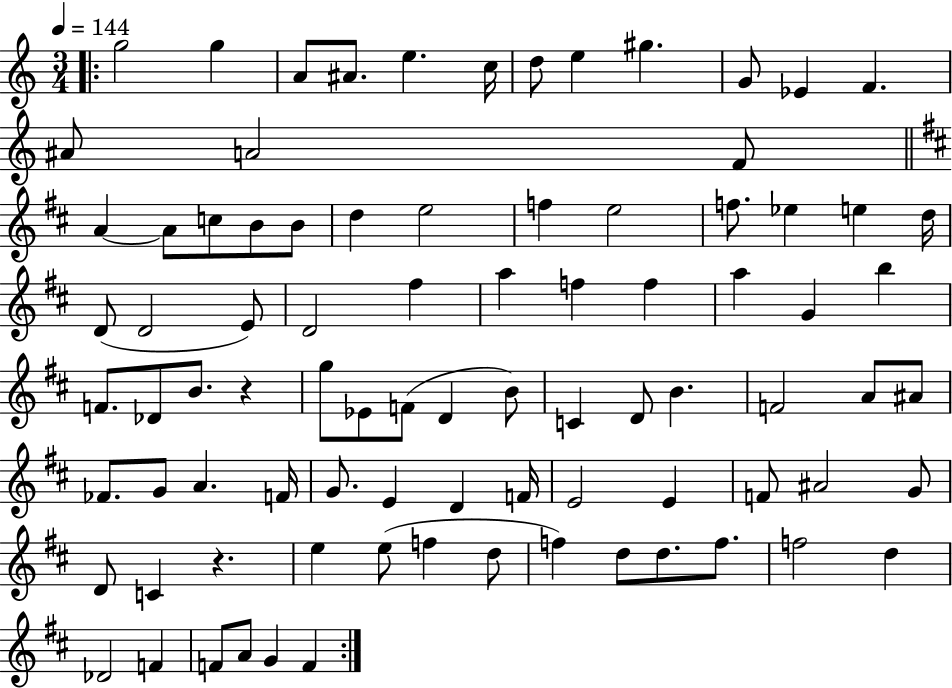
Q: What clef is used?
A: treble